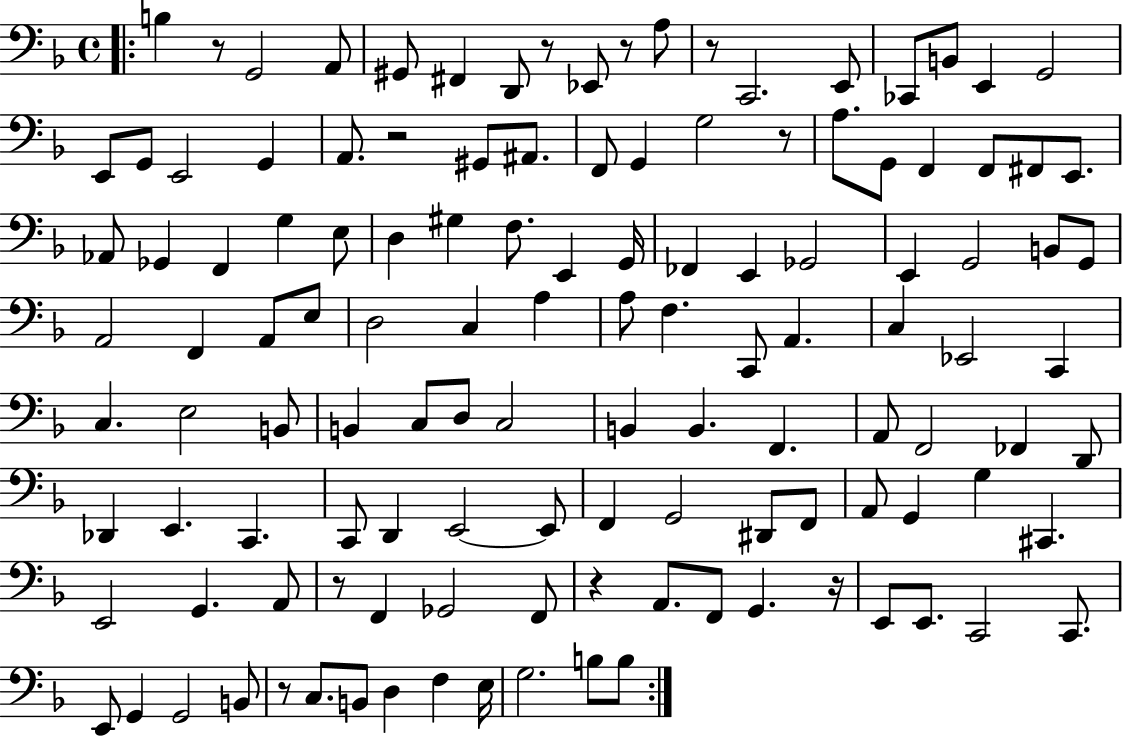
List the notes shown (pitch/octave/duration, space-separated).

B3/q R/e G2/h A2/e G#2/e F#2/q D2/e R/e Eb2/e R/e A3/e R/e C2/h. E2/e Cb2/e B2/e E2/q G2/h E2/e G2/e E2/h G2/q A2/e. R/h G#2/e A#2/e. F2/e G2/q G3/h R/e A3/e. G2/e F2/q F2/e F#2/e E2/e. Ab2/e Gb2/q F2/q G3/q E3/e D3/q G#3/q F3/e. E2/q G2/s Fb2/q E2/q Gb2/h E2/q G2/h B2/e G2/e A2/h F2/q A2/e E3/e D3/h C3/q A3/q A3/e F3/q. C2/e A2/q. C3/q Eb2/h C2/q C3/q. E3/h B2/e B2/q C3/e D3/e C3/h B2/q B2/q. F2/q. A2/e F2/h Fb2/q D2/e Db2/q E2/q. C2/q. C2/e D2/q E2/h E2/e F2/q G2/h D#2/e F2/e A2/e G2/q G3/q C#2/q. E2/h G2/q. A2/e R/e F2/q Gb2/h F2/e R/q A2/e. F2/e G2/q. R/s E2/e E2/e. C2/h C2/e. E2/e G2/q G2/h B2/e R/e C3/e. B2/e D3/q F3/q E3/s G3/h. B3/e B3/e